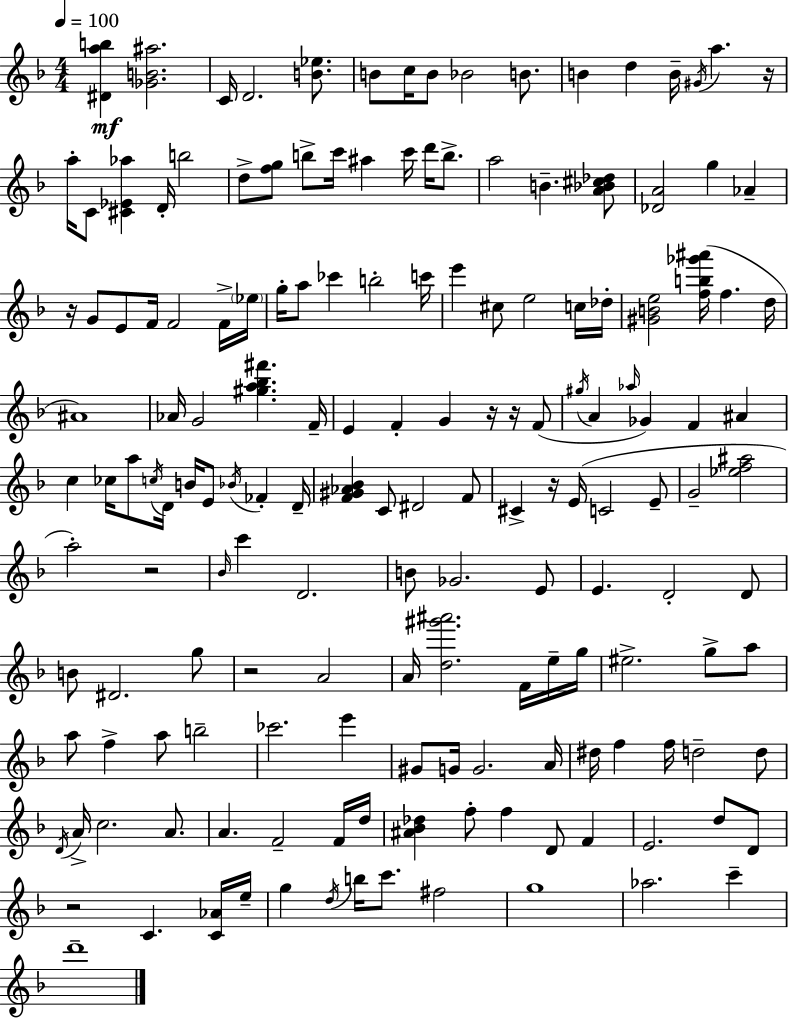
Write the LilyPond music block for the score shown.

{
  \clef treble
  \numericTimeSignature
  \time 4/4
  \key d \minor
  \tempo 4 = 100
  <dis' a'' b''>4\mf <ges' b' ais''>2. | c'16 d'2. <b' ees''>8. | b'8 c''16 b'8 bes'2 b'8. | b'4 d''4 b'16-- \acciaccatura { gis'16 } a''4. r16 | \break a''16-. c'8 <cis' ees' aes''>4 d'16-. b''2 | d''8-> <f'' g''>8 b''8-> c'''16 ais''4 c'''16 d'''16 b''8.-> | a''2 b'4.-- <a' bes' cis'' des''>8 | <des' a'>2 g''4 aes'4-- | \break r16 g'8 e'8 f'16 f'2 f'16-> \parenthesize ees''16 | g''16-. a''8 ces'''4 b''2-. c'''16 | e'''4 cis''8 e''2 c''16 des''16-. | <gis' b' e''>2 <f'' b'' ges''' ais'''>16( f''4. d''16 | \break ais'1) | aes'16 g'2 <gis'' a'' bes'' fis'''>4. f'16-- | e'4 f'4-. g'4 r16 r16 f'8( | \acciaccatura { gis''16 } a'4 \grace { aes''16 } ges'4) f'4 ais'4 | \break c''4 ces''16 a''8 \acciaccatura { c''16 } d'16 b'16 e'8 \acciaccatura { bes'16 } fes'4-. d'16-- | <f' gis' aes' bes'>4 c'8 dis'2 f'8 | cis'4-> r16 e'16( c'2 e'8-- | g'2-- <ees'' f'' ais''>2 | \break a''2-.) r2 | \grace { bes'16 } c'''4 d'2. | b'8 ges'2. e'8 | e'4. d'2-. d'8 | \break b'8 dis'2. g''8 | r2 a'2 | a'16 <d'' gis''' ais'''>2. f'16 e''16-- g''16 | eis''2.-> g''8-> a''8 | \break a''8 f''4-> a''8 b''2-- | ces'''2. e'''4 | gis'8 g'16 g'2. a'16 | dis''16 f''4 f''16 d''2-- d''8 | \break \acciaccatura { d'16 } a'16-> c''2. a'8. | a'4. f'2-- f'16 d''16 | <ais' bes' des''>4 f''8-. f''4 d'8 f'4 | e'2. d''8 d'8 | \break r2 c'4. <c' aes'>16 e''16-- | g''4 \acciaccatura { d''16 } b''16 c'''8. fis''2 | g''1 | aes''2. c'''4-- | \break d'''1-- | \bar "|."
}